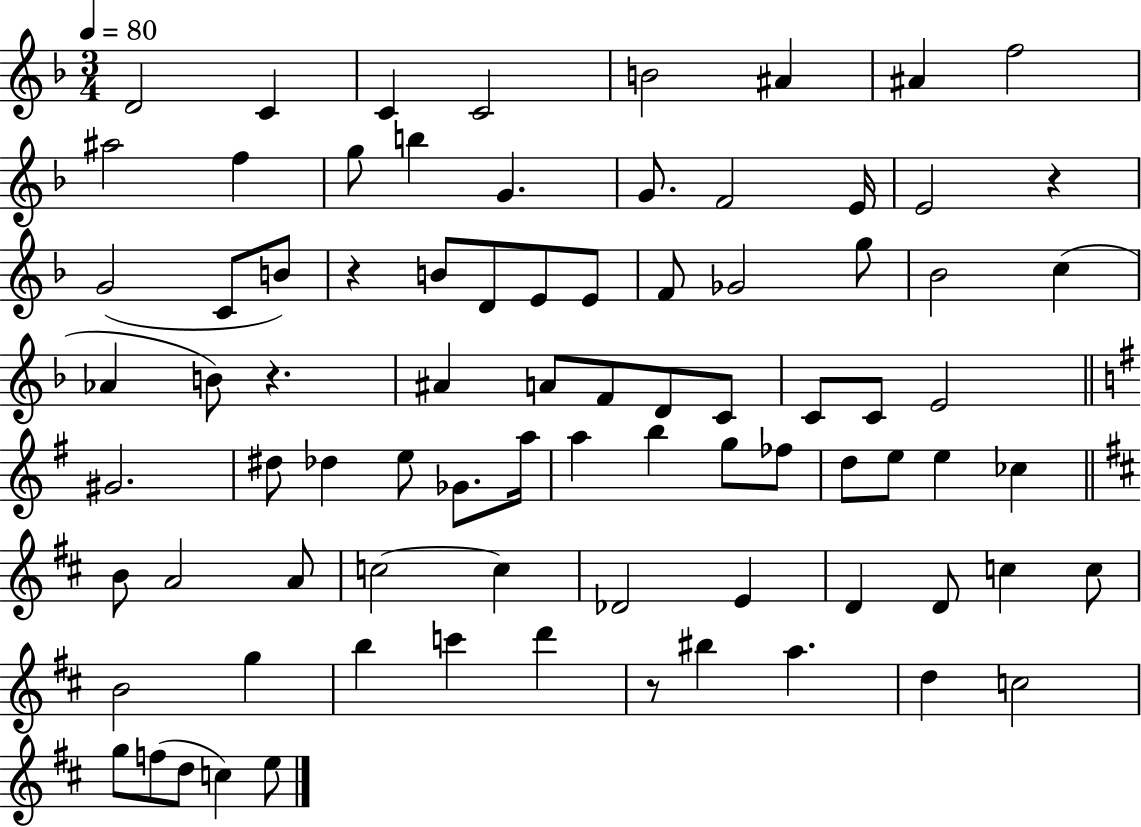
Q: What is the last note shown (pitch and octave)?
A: E5